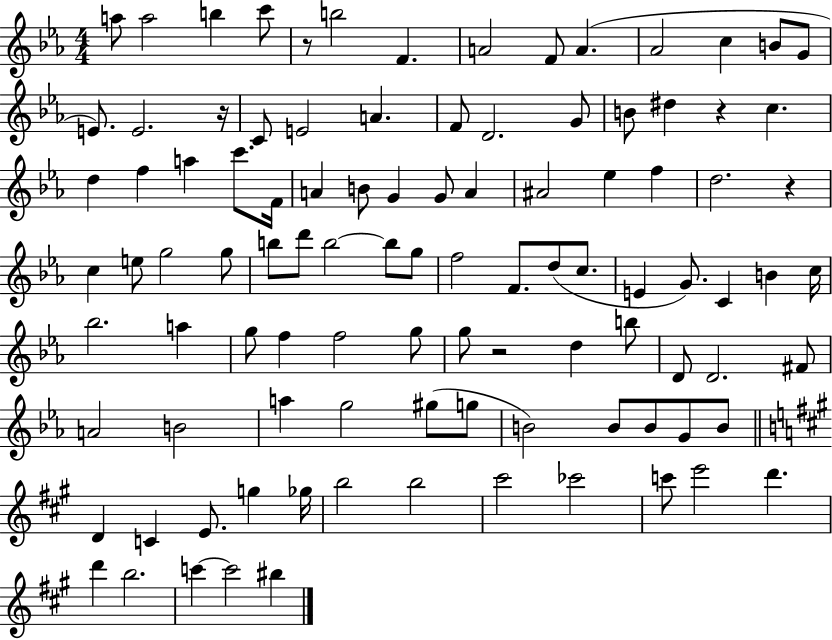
X:1
T:
M:4/4
L:1/8
K:Eb
=a =a4 =b2 c' | z =b4 F3 | =A4 F (=A3 | A4 c2 =B G |
=E3/2) =E6 z/2 | C =E4 =A3 | F D6 G | =B ^d2 z2 c3 |
d2 f2 =a2 c'3/2 F/2 | =A2 =B G2 G =A2 | ^A4 e2 f2 | d6 z2 |
c2 =e g4 g | =b d' =b4- =b g | f4 F3/2 (d c3/2 | =E2 G3/2) C2 =B2 c/2 |
b6 =a2 | g f2 f4 g | g z4 d2 =b | D D6 ^F |
=A4 =B4 | =a2 g4 (^g =g | =B4) =B =B G =B ||
K:A
D2 =C2 E3/2 =g2 _g/2 | b4 b4 | c'4 _c'4 | =c' e'4 d'3 |
d'2 b6 | =c'2- =c'4 ^b2 |]